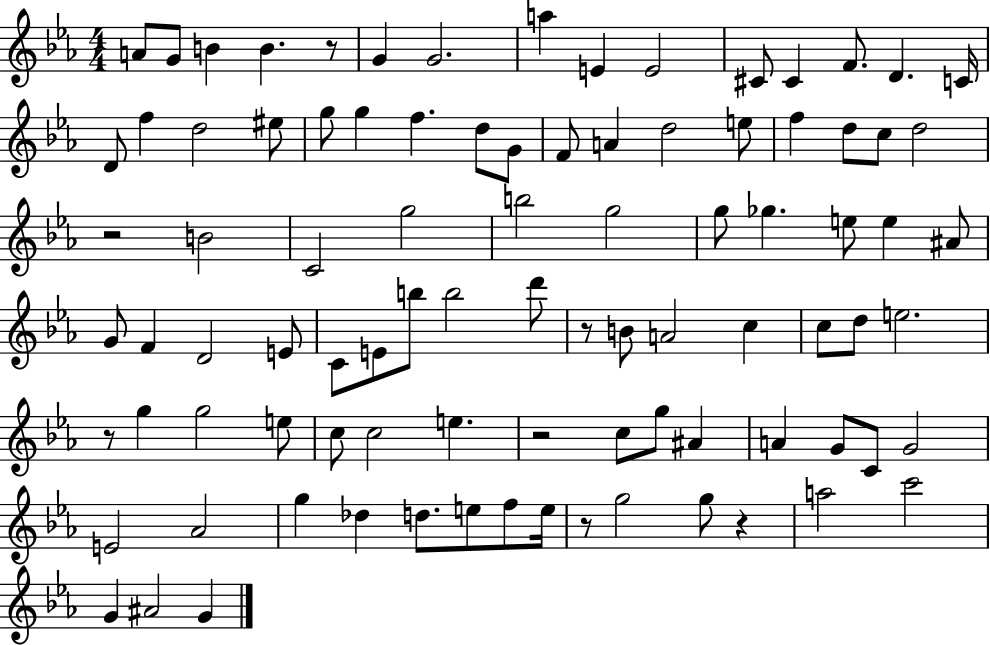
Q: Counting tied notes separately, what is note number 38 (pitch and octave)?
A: Gb5